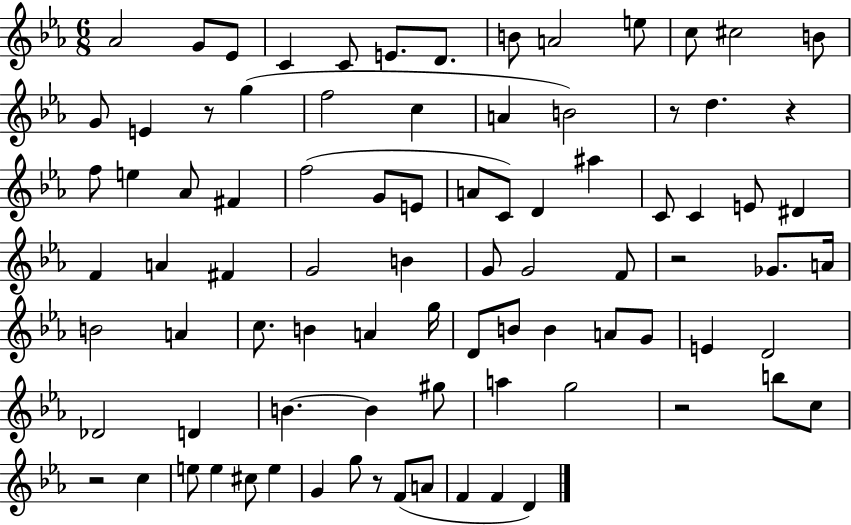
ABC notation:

X:1
T:
M:6/8
L:1/8
K:Eb
A4 G E | C2 C =E3/2 D3/2 | =B =A4 =e | c ^c4 =B |
G =E2 z (g2 | f4 c2 | =A2 =B4) | z d3 z2 |
f =e2 A ^F2 | (f4 G =E | =A C) D2 ^a2 | C C2 =E ^D2 |
F2 =A2 ^F2 | G4 =B2 | G G4 F | z4 _G3/2 =A/2 |
=B4 =A2 | c3/2 =B2 =A2 g/2 | D =B =B2 =A G | =E2 D4 |
_D4 =D2 | =B3- =B2 ^g | =a2 g4 | z4 =b c |
z4 c2 | =e =e2 ^c =e2 | G2 g z (F =A | F2 F2 D2) |]